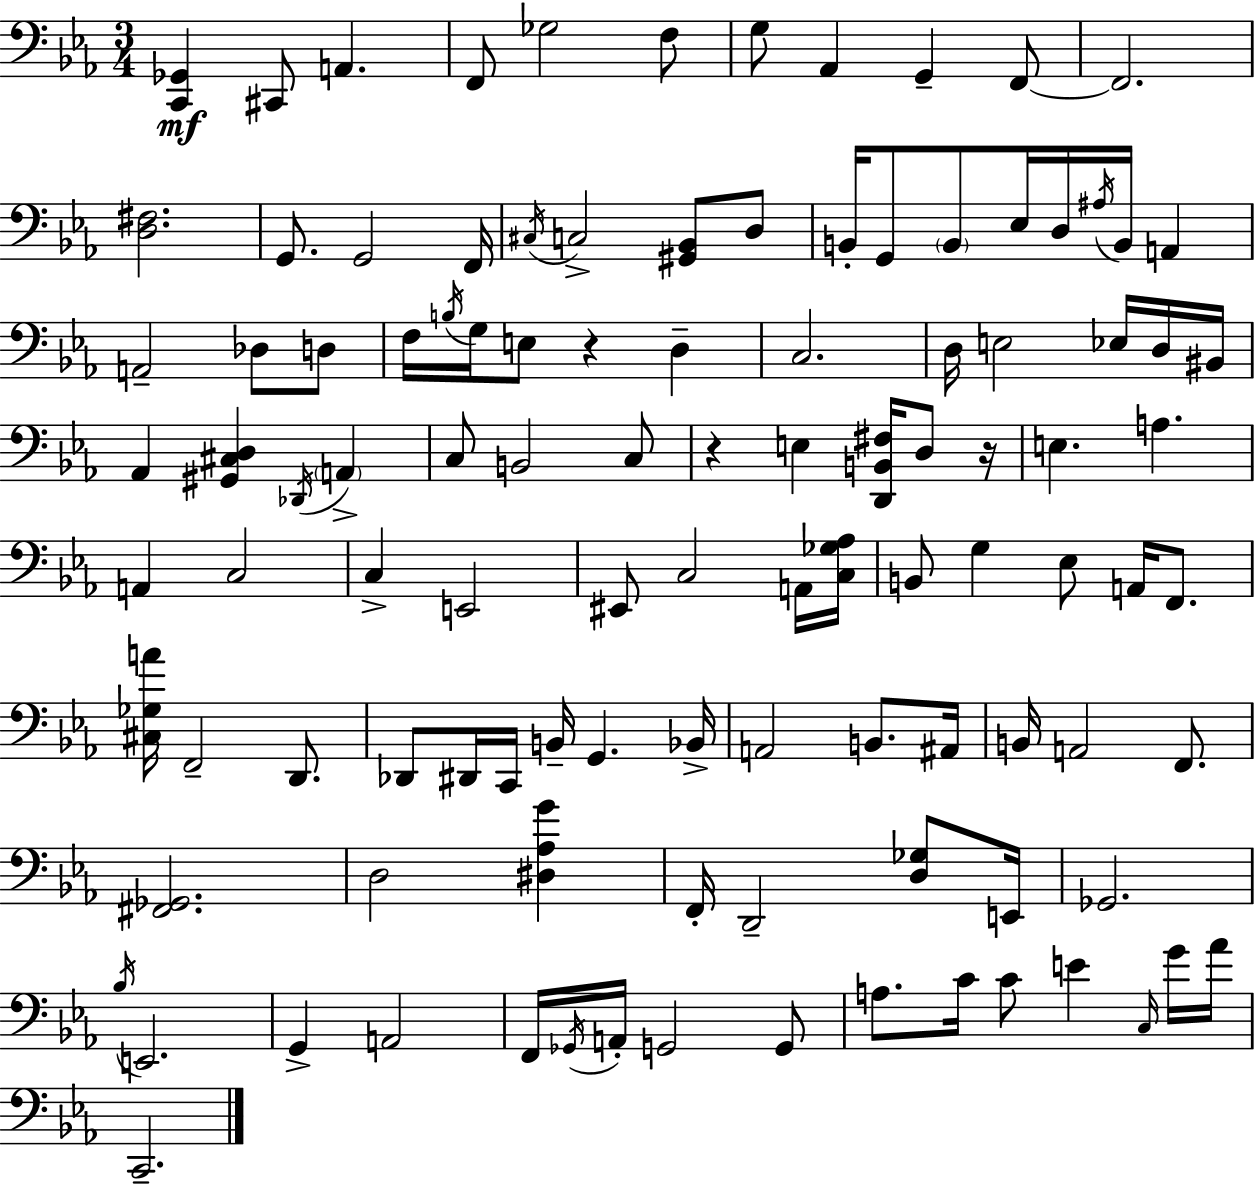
{
  \clef bass
  \numericTimeSignature
  \time 3/4
  \key ees \major
  <c, ges,>4\mf cis,8 a,4. | f,8 ges2 f8 | g8 aes,4 g,4-- f,8~ | f,2. | \break <d fis>2. | g,8. g,2 f,16 | \acciaccatura { cis16 } c2-> <gis, bes,>8 d8 | b,16-. g,8 \parenthesize b,8 ees16 d16 \acciaccatura { ais16 } b,16 a,4 | \break a,2-- des8 d8 | f16 \acciaccatura { b16 } g16 e8 r4 d4-- | c2. | d16 e2 ees16 d16 bis,16 | \break aes,4 <gis, cis d>4 \acciaccatura { des,16 } \parenthesize a,4-> | c8 b,2 c8 | r4 e4 <d, b, fis>16 d8 r16 | e4. a4. | \break a,4 c2 | c4-> e,2 | eis,8 c2 a,16 <c ges aes>16 | b,8 g4 ees8 a,16 f,8. | \break <cis ges a'>16 f,2-- d,8. | des,8 dis,16 c,16 b,16-- g,4. bes,16-> | a,2 b,8. ais,16 | b,16 a,2 f,8. | \break <fis, ges,>2. | d2 <dis aes g'>4 | f,16-. d,2-- <d ges>8 e,16 | ges,2. | \break \acciaccatura { bes16 } e,2. | g,4-> a,2 | f,16 \acciaccatura { ges,16 } a,16-. g,2 g,8 | a8. c'16 c'8 e'4 \grace { c16 } g'16 aes'16 | \break c,2.-- | \bar "|."
}